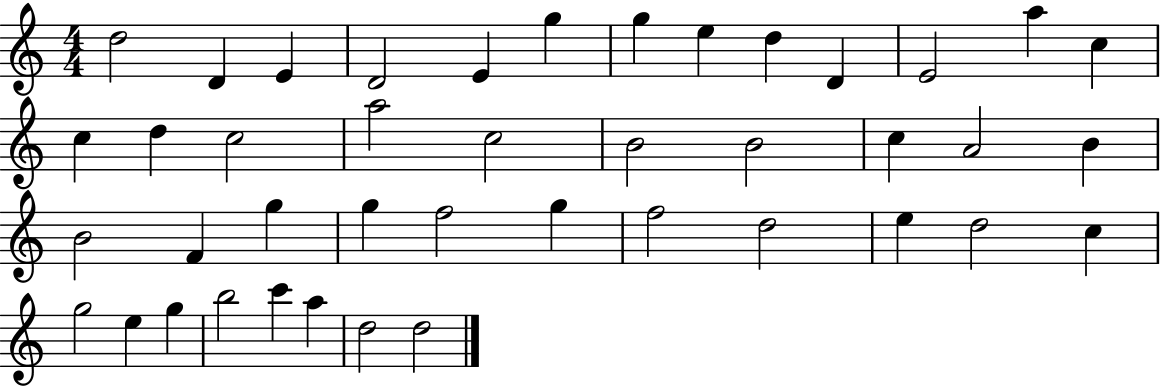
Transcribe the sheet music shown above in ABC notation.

X:1
T:
M:4/4
L:1/8
K:C
d4 D2 E2 | D4 E2 g2 | g2 e2 d2 D2 | E4 a2 c2 |
c2 d2 c4 | a4 c4 | B4 B4 | c2 A4 B2 |
B4 F2 g2 | g2 f4 g2 | f4 d4 | e2 d4 c2 |
g4 e2 g2 | b4 c'2 a2 | d4 d4 |]